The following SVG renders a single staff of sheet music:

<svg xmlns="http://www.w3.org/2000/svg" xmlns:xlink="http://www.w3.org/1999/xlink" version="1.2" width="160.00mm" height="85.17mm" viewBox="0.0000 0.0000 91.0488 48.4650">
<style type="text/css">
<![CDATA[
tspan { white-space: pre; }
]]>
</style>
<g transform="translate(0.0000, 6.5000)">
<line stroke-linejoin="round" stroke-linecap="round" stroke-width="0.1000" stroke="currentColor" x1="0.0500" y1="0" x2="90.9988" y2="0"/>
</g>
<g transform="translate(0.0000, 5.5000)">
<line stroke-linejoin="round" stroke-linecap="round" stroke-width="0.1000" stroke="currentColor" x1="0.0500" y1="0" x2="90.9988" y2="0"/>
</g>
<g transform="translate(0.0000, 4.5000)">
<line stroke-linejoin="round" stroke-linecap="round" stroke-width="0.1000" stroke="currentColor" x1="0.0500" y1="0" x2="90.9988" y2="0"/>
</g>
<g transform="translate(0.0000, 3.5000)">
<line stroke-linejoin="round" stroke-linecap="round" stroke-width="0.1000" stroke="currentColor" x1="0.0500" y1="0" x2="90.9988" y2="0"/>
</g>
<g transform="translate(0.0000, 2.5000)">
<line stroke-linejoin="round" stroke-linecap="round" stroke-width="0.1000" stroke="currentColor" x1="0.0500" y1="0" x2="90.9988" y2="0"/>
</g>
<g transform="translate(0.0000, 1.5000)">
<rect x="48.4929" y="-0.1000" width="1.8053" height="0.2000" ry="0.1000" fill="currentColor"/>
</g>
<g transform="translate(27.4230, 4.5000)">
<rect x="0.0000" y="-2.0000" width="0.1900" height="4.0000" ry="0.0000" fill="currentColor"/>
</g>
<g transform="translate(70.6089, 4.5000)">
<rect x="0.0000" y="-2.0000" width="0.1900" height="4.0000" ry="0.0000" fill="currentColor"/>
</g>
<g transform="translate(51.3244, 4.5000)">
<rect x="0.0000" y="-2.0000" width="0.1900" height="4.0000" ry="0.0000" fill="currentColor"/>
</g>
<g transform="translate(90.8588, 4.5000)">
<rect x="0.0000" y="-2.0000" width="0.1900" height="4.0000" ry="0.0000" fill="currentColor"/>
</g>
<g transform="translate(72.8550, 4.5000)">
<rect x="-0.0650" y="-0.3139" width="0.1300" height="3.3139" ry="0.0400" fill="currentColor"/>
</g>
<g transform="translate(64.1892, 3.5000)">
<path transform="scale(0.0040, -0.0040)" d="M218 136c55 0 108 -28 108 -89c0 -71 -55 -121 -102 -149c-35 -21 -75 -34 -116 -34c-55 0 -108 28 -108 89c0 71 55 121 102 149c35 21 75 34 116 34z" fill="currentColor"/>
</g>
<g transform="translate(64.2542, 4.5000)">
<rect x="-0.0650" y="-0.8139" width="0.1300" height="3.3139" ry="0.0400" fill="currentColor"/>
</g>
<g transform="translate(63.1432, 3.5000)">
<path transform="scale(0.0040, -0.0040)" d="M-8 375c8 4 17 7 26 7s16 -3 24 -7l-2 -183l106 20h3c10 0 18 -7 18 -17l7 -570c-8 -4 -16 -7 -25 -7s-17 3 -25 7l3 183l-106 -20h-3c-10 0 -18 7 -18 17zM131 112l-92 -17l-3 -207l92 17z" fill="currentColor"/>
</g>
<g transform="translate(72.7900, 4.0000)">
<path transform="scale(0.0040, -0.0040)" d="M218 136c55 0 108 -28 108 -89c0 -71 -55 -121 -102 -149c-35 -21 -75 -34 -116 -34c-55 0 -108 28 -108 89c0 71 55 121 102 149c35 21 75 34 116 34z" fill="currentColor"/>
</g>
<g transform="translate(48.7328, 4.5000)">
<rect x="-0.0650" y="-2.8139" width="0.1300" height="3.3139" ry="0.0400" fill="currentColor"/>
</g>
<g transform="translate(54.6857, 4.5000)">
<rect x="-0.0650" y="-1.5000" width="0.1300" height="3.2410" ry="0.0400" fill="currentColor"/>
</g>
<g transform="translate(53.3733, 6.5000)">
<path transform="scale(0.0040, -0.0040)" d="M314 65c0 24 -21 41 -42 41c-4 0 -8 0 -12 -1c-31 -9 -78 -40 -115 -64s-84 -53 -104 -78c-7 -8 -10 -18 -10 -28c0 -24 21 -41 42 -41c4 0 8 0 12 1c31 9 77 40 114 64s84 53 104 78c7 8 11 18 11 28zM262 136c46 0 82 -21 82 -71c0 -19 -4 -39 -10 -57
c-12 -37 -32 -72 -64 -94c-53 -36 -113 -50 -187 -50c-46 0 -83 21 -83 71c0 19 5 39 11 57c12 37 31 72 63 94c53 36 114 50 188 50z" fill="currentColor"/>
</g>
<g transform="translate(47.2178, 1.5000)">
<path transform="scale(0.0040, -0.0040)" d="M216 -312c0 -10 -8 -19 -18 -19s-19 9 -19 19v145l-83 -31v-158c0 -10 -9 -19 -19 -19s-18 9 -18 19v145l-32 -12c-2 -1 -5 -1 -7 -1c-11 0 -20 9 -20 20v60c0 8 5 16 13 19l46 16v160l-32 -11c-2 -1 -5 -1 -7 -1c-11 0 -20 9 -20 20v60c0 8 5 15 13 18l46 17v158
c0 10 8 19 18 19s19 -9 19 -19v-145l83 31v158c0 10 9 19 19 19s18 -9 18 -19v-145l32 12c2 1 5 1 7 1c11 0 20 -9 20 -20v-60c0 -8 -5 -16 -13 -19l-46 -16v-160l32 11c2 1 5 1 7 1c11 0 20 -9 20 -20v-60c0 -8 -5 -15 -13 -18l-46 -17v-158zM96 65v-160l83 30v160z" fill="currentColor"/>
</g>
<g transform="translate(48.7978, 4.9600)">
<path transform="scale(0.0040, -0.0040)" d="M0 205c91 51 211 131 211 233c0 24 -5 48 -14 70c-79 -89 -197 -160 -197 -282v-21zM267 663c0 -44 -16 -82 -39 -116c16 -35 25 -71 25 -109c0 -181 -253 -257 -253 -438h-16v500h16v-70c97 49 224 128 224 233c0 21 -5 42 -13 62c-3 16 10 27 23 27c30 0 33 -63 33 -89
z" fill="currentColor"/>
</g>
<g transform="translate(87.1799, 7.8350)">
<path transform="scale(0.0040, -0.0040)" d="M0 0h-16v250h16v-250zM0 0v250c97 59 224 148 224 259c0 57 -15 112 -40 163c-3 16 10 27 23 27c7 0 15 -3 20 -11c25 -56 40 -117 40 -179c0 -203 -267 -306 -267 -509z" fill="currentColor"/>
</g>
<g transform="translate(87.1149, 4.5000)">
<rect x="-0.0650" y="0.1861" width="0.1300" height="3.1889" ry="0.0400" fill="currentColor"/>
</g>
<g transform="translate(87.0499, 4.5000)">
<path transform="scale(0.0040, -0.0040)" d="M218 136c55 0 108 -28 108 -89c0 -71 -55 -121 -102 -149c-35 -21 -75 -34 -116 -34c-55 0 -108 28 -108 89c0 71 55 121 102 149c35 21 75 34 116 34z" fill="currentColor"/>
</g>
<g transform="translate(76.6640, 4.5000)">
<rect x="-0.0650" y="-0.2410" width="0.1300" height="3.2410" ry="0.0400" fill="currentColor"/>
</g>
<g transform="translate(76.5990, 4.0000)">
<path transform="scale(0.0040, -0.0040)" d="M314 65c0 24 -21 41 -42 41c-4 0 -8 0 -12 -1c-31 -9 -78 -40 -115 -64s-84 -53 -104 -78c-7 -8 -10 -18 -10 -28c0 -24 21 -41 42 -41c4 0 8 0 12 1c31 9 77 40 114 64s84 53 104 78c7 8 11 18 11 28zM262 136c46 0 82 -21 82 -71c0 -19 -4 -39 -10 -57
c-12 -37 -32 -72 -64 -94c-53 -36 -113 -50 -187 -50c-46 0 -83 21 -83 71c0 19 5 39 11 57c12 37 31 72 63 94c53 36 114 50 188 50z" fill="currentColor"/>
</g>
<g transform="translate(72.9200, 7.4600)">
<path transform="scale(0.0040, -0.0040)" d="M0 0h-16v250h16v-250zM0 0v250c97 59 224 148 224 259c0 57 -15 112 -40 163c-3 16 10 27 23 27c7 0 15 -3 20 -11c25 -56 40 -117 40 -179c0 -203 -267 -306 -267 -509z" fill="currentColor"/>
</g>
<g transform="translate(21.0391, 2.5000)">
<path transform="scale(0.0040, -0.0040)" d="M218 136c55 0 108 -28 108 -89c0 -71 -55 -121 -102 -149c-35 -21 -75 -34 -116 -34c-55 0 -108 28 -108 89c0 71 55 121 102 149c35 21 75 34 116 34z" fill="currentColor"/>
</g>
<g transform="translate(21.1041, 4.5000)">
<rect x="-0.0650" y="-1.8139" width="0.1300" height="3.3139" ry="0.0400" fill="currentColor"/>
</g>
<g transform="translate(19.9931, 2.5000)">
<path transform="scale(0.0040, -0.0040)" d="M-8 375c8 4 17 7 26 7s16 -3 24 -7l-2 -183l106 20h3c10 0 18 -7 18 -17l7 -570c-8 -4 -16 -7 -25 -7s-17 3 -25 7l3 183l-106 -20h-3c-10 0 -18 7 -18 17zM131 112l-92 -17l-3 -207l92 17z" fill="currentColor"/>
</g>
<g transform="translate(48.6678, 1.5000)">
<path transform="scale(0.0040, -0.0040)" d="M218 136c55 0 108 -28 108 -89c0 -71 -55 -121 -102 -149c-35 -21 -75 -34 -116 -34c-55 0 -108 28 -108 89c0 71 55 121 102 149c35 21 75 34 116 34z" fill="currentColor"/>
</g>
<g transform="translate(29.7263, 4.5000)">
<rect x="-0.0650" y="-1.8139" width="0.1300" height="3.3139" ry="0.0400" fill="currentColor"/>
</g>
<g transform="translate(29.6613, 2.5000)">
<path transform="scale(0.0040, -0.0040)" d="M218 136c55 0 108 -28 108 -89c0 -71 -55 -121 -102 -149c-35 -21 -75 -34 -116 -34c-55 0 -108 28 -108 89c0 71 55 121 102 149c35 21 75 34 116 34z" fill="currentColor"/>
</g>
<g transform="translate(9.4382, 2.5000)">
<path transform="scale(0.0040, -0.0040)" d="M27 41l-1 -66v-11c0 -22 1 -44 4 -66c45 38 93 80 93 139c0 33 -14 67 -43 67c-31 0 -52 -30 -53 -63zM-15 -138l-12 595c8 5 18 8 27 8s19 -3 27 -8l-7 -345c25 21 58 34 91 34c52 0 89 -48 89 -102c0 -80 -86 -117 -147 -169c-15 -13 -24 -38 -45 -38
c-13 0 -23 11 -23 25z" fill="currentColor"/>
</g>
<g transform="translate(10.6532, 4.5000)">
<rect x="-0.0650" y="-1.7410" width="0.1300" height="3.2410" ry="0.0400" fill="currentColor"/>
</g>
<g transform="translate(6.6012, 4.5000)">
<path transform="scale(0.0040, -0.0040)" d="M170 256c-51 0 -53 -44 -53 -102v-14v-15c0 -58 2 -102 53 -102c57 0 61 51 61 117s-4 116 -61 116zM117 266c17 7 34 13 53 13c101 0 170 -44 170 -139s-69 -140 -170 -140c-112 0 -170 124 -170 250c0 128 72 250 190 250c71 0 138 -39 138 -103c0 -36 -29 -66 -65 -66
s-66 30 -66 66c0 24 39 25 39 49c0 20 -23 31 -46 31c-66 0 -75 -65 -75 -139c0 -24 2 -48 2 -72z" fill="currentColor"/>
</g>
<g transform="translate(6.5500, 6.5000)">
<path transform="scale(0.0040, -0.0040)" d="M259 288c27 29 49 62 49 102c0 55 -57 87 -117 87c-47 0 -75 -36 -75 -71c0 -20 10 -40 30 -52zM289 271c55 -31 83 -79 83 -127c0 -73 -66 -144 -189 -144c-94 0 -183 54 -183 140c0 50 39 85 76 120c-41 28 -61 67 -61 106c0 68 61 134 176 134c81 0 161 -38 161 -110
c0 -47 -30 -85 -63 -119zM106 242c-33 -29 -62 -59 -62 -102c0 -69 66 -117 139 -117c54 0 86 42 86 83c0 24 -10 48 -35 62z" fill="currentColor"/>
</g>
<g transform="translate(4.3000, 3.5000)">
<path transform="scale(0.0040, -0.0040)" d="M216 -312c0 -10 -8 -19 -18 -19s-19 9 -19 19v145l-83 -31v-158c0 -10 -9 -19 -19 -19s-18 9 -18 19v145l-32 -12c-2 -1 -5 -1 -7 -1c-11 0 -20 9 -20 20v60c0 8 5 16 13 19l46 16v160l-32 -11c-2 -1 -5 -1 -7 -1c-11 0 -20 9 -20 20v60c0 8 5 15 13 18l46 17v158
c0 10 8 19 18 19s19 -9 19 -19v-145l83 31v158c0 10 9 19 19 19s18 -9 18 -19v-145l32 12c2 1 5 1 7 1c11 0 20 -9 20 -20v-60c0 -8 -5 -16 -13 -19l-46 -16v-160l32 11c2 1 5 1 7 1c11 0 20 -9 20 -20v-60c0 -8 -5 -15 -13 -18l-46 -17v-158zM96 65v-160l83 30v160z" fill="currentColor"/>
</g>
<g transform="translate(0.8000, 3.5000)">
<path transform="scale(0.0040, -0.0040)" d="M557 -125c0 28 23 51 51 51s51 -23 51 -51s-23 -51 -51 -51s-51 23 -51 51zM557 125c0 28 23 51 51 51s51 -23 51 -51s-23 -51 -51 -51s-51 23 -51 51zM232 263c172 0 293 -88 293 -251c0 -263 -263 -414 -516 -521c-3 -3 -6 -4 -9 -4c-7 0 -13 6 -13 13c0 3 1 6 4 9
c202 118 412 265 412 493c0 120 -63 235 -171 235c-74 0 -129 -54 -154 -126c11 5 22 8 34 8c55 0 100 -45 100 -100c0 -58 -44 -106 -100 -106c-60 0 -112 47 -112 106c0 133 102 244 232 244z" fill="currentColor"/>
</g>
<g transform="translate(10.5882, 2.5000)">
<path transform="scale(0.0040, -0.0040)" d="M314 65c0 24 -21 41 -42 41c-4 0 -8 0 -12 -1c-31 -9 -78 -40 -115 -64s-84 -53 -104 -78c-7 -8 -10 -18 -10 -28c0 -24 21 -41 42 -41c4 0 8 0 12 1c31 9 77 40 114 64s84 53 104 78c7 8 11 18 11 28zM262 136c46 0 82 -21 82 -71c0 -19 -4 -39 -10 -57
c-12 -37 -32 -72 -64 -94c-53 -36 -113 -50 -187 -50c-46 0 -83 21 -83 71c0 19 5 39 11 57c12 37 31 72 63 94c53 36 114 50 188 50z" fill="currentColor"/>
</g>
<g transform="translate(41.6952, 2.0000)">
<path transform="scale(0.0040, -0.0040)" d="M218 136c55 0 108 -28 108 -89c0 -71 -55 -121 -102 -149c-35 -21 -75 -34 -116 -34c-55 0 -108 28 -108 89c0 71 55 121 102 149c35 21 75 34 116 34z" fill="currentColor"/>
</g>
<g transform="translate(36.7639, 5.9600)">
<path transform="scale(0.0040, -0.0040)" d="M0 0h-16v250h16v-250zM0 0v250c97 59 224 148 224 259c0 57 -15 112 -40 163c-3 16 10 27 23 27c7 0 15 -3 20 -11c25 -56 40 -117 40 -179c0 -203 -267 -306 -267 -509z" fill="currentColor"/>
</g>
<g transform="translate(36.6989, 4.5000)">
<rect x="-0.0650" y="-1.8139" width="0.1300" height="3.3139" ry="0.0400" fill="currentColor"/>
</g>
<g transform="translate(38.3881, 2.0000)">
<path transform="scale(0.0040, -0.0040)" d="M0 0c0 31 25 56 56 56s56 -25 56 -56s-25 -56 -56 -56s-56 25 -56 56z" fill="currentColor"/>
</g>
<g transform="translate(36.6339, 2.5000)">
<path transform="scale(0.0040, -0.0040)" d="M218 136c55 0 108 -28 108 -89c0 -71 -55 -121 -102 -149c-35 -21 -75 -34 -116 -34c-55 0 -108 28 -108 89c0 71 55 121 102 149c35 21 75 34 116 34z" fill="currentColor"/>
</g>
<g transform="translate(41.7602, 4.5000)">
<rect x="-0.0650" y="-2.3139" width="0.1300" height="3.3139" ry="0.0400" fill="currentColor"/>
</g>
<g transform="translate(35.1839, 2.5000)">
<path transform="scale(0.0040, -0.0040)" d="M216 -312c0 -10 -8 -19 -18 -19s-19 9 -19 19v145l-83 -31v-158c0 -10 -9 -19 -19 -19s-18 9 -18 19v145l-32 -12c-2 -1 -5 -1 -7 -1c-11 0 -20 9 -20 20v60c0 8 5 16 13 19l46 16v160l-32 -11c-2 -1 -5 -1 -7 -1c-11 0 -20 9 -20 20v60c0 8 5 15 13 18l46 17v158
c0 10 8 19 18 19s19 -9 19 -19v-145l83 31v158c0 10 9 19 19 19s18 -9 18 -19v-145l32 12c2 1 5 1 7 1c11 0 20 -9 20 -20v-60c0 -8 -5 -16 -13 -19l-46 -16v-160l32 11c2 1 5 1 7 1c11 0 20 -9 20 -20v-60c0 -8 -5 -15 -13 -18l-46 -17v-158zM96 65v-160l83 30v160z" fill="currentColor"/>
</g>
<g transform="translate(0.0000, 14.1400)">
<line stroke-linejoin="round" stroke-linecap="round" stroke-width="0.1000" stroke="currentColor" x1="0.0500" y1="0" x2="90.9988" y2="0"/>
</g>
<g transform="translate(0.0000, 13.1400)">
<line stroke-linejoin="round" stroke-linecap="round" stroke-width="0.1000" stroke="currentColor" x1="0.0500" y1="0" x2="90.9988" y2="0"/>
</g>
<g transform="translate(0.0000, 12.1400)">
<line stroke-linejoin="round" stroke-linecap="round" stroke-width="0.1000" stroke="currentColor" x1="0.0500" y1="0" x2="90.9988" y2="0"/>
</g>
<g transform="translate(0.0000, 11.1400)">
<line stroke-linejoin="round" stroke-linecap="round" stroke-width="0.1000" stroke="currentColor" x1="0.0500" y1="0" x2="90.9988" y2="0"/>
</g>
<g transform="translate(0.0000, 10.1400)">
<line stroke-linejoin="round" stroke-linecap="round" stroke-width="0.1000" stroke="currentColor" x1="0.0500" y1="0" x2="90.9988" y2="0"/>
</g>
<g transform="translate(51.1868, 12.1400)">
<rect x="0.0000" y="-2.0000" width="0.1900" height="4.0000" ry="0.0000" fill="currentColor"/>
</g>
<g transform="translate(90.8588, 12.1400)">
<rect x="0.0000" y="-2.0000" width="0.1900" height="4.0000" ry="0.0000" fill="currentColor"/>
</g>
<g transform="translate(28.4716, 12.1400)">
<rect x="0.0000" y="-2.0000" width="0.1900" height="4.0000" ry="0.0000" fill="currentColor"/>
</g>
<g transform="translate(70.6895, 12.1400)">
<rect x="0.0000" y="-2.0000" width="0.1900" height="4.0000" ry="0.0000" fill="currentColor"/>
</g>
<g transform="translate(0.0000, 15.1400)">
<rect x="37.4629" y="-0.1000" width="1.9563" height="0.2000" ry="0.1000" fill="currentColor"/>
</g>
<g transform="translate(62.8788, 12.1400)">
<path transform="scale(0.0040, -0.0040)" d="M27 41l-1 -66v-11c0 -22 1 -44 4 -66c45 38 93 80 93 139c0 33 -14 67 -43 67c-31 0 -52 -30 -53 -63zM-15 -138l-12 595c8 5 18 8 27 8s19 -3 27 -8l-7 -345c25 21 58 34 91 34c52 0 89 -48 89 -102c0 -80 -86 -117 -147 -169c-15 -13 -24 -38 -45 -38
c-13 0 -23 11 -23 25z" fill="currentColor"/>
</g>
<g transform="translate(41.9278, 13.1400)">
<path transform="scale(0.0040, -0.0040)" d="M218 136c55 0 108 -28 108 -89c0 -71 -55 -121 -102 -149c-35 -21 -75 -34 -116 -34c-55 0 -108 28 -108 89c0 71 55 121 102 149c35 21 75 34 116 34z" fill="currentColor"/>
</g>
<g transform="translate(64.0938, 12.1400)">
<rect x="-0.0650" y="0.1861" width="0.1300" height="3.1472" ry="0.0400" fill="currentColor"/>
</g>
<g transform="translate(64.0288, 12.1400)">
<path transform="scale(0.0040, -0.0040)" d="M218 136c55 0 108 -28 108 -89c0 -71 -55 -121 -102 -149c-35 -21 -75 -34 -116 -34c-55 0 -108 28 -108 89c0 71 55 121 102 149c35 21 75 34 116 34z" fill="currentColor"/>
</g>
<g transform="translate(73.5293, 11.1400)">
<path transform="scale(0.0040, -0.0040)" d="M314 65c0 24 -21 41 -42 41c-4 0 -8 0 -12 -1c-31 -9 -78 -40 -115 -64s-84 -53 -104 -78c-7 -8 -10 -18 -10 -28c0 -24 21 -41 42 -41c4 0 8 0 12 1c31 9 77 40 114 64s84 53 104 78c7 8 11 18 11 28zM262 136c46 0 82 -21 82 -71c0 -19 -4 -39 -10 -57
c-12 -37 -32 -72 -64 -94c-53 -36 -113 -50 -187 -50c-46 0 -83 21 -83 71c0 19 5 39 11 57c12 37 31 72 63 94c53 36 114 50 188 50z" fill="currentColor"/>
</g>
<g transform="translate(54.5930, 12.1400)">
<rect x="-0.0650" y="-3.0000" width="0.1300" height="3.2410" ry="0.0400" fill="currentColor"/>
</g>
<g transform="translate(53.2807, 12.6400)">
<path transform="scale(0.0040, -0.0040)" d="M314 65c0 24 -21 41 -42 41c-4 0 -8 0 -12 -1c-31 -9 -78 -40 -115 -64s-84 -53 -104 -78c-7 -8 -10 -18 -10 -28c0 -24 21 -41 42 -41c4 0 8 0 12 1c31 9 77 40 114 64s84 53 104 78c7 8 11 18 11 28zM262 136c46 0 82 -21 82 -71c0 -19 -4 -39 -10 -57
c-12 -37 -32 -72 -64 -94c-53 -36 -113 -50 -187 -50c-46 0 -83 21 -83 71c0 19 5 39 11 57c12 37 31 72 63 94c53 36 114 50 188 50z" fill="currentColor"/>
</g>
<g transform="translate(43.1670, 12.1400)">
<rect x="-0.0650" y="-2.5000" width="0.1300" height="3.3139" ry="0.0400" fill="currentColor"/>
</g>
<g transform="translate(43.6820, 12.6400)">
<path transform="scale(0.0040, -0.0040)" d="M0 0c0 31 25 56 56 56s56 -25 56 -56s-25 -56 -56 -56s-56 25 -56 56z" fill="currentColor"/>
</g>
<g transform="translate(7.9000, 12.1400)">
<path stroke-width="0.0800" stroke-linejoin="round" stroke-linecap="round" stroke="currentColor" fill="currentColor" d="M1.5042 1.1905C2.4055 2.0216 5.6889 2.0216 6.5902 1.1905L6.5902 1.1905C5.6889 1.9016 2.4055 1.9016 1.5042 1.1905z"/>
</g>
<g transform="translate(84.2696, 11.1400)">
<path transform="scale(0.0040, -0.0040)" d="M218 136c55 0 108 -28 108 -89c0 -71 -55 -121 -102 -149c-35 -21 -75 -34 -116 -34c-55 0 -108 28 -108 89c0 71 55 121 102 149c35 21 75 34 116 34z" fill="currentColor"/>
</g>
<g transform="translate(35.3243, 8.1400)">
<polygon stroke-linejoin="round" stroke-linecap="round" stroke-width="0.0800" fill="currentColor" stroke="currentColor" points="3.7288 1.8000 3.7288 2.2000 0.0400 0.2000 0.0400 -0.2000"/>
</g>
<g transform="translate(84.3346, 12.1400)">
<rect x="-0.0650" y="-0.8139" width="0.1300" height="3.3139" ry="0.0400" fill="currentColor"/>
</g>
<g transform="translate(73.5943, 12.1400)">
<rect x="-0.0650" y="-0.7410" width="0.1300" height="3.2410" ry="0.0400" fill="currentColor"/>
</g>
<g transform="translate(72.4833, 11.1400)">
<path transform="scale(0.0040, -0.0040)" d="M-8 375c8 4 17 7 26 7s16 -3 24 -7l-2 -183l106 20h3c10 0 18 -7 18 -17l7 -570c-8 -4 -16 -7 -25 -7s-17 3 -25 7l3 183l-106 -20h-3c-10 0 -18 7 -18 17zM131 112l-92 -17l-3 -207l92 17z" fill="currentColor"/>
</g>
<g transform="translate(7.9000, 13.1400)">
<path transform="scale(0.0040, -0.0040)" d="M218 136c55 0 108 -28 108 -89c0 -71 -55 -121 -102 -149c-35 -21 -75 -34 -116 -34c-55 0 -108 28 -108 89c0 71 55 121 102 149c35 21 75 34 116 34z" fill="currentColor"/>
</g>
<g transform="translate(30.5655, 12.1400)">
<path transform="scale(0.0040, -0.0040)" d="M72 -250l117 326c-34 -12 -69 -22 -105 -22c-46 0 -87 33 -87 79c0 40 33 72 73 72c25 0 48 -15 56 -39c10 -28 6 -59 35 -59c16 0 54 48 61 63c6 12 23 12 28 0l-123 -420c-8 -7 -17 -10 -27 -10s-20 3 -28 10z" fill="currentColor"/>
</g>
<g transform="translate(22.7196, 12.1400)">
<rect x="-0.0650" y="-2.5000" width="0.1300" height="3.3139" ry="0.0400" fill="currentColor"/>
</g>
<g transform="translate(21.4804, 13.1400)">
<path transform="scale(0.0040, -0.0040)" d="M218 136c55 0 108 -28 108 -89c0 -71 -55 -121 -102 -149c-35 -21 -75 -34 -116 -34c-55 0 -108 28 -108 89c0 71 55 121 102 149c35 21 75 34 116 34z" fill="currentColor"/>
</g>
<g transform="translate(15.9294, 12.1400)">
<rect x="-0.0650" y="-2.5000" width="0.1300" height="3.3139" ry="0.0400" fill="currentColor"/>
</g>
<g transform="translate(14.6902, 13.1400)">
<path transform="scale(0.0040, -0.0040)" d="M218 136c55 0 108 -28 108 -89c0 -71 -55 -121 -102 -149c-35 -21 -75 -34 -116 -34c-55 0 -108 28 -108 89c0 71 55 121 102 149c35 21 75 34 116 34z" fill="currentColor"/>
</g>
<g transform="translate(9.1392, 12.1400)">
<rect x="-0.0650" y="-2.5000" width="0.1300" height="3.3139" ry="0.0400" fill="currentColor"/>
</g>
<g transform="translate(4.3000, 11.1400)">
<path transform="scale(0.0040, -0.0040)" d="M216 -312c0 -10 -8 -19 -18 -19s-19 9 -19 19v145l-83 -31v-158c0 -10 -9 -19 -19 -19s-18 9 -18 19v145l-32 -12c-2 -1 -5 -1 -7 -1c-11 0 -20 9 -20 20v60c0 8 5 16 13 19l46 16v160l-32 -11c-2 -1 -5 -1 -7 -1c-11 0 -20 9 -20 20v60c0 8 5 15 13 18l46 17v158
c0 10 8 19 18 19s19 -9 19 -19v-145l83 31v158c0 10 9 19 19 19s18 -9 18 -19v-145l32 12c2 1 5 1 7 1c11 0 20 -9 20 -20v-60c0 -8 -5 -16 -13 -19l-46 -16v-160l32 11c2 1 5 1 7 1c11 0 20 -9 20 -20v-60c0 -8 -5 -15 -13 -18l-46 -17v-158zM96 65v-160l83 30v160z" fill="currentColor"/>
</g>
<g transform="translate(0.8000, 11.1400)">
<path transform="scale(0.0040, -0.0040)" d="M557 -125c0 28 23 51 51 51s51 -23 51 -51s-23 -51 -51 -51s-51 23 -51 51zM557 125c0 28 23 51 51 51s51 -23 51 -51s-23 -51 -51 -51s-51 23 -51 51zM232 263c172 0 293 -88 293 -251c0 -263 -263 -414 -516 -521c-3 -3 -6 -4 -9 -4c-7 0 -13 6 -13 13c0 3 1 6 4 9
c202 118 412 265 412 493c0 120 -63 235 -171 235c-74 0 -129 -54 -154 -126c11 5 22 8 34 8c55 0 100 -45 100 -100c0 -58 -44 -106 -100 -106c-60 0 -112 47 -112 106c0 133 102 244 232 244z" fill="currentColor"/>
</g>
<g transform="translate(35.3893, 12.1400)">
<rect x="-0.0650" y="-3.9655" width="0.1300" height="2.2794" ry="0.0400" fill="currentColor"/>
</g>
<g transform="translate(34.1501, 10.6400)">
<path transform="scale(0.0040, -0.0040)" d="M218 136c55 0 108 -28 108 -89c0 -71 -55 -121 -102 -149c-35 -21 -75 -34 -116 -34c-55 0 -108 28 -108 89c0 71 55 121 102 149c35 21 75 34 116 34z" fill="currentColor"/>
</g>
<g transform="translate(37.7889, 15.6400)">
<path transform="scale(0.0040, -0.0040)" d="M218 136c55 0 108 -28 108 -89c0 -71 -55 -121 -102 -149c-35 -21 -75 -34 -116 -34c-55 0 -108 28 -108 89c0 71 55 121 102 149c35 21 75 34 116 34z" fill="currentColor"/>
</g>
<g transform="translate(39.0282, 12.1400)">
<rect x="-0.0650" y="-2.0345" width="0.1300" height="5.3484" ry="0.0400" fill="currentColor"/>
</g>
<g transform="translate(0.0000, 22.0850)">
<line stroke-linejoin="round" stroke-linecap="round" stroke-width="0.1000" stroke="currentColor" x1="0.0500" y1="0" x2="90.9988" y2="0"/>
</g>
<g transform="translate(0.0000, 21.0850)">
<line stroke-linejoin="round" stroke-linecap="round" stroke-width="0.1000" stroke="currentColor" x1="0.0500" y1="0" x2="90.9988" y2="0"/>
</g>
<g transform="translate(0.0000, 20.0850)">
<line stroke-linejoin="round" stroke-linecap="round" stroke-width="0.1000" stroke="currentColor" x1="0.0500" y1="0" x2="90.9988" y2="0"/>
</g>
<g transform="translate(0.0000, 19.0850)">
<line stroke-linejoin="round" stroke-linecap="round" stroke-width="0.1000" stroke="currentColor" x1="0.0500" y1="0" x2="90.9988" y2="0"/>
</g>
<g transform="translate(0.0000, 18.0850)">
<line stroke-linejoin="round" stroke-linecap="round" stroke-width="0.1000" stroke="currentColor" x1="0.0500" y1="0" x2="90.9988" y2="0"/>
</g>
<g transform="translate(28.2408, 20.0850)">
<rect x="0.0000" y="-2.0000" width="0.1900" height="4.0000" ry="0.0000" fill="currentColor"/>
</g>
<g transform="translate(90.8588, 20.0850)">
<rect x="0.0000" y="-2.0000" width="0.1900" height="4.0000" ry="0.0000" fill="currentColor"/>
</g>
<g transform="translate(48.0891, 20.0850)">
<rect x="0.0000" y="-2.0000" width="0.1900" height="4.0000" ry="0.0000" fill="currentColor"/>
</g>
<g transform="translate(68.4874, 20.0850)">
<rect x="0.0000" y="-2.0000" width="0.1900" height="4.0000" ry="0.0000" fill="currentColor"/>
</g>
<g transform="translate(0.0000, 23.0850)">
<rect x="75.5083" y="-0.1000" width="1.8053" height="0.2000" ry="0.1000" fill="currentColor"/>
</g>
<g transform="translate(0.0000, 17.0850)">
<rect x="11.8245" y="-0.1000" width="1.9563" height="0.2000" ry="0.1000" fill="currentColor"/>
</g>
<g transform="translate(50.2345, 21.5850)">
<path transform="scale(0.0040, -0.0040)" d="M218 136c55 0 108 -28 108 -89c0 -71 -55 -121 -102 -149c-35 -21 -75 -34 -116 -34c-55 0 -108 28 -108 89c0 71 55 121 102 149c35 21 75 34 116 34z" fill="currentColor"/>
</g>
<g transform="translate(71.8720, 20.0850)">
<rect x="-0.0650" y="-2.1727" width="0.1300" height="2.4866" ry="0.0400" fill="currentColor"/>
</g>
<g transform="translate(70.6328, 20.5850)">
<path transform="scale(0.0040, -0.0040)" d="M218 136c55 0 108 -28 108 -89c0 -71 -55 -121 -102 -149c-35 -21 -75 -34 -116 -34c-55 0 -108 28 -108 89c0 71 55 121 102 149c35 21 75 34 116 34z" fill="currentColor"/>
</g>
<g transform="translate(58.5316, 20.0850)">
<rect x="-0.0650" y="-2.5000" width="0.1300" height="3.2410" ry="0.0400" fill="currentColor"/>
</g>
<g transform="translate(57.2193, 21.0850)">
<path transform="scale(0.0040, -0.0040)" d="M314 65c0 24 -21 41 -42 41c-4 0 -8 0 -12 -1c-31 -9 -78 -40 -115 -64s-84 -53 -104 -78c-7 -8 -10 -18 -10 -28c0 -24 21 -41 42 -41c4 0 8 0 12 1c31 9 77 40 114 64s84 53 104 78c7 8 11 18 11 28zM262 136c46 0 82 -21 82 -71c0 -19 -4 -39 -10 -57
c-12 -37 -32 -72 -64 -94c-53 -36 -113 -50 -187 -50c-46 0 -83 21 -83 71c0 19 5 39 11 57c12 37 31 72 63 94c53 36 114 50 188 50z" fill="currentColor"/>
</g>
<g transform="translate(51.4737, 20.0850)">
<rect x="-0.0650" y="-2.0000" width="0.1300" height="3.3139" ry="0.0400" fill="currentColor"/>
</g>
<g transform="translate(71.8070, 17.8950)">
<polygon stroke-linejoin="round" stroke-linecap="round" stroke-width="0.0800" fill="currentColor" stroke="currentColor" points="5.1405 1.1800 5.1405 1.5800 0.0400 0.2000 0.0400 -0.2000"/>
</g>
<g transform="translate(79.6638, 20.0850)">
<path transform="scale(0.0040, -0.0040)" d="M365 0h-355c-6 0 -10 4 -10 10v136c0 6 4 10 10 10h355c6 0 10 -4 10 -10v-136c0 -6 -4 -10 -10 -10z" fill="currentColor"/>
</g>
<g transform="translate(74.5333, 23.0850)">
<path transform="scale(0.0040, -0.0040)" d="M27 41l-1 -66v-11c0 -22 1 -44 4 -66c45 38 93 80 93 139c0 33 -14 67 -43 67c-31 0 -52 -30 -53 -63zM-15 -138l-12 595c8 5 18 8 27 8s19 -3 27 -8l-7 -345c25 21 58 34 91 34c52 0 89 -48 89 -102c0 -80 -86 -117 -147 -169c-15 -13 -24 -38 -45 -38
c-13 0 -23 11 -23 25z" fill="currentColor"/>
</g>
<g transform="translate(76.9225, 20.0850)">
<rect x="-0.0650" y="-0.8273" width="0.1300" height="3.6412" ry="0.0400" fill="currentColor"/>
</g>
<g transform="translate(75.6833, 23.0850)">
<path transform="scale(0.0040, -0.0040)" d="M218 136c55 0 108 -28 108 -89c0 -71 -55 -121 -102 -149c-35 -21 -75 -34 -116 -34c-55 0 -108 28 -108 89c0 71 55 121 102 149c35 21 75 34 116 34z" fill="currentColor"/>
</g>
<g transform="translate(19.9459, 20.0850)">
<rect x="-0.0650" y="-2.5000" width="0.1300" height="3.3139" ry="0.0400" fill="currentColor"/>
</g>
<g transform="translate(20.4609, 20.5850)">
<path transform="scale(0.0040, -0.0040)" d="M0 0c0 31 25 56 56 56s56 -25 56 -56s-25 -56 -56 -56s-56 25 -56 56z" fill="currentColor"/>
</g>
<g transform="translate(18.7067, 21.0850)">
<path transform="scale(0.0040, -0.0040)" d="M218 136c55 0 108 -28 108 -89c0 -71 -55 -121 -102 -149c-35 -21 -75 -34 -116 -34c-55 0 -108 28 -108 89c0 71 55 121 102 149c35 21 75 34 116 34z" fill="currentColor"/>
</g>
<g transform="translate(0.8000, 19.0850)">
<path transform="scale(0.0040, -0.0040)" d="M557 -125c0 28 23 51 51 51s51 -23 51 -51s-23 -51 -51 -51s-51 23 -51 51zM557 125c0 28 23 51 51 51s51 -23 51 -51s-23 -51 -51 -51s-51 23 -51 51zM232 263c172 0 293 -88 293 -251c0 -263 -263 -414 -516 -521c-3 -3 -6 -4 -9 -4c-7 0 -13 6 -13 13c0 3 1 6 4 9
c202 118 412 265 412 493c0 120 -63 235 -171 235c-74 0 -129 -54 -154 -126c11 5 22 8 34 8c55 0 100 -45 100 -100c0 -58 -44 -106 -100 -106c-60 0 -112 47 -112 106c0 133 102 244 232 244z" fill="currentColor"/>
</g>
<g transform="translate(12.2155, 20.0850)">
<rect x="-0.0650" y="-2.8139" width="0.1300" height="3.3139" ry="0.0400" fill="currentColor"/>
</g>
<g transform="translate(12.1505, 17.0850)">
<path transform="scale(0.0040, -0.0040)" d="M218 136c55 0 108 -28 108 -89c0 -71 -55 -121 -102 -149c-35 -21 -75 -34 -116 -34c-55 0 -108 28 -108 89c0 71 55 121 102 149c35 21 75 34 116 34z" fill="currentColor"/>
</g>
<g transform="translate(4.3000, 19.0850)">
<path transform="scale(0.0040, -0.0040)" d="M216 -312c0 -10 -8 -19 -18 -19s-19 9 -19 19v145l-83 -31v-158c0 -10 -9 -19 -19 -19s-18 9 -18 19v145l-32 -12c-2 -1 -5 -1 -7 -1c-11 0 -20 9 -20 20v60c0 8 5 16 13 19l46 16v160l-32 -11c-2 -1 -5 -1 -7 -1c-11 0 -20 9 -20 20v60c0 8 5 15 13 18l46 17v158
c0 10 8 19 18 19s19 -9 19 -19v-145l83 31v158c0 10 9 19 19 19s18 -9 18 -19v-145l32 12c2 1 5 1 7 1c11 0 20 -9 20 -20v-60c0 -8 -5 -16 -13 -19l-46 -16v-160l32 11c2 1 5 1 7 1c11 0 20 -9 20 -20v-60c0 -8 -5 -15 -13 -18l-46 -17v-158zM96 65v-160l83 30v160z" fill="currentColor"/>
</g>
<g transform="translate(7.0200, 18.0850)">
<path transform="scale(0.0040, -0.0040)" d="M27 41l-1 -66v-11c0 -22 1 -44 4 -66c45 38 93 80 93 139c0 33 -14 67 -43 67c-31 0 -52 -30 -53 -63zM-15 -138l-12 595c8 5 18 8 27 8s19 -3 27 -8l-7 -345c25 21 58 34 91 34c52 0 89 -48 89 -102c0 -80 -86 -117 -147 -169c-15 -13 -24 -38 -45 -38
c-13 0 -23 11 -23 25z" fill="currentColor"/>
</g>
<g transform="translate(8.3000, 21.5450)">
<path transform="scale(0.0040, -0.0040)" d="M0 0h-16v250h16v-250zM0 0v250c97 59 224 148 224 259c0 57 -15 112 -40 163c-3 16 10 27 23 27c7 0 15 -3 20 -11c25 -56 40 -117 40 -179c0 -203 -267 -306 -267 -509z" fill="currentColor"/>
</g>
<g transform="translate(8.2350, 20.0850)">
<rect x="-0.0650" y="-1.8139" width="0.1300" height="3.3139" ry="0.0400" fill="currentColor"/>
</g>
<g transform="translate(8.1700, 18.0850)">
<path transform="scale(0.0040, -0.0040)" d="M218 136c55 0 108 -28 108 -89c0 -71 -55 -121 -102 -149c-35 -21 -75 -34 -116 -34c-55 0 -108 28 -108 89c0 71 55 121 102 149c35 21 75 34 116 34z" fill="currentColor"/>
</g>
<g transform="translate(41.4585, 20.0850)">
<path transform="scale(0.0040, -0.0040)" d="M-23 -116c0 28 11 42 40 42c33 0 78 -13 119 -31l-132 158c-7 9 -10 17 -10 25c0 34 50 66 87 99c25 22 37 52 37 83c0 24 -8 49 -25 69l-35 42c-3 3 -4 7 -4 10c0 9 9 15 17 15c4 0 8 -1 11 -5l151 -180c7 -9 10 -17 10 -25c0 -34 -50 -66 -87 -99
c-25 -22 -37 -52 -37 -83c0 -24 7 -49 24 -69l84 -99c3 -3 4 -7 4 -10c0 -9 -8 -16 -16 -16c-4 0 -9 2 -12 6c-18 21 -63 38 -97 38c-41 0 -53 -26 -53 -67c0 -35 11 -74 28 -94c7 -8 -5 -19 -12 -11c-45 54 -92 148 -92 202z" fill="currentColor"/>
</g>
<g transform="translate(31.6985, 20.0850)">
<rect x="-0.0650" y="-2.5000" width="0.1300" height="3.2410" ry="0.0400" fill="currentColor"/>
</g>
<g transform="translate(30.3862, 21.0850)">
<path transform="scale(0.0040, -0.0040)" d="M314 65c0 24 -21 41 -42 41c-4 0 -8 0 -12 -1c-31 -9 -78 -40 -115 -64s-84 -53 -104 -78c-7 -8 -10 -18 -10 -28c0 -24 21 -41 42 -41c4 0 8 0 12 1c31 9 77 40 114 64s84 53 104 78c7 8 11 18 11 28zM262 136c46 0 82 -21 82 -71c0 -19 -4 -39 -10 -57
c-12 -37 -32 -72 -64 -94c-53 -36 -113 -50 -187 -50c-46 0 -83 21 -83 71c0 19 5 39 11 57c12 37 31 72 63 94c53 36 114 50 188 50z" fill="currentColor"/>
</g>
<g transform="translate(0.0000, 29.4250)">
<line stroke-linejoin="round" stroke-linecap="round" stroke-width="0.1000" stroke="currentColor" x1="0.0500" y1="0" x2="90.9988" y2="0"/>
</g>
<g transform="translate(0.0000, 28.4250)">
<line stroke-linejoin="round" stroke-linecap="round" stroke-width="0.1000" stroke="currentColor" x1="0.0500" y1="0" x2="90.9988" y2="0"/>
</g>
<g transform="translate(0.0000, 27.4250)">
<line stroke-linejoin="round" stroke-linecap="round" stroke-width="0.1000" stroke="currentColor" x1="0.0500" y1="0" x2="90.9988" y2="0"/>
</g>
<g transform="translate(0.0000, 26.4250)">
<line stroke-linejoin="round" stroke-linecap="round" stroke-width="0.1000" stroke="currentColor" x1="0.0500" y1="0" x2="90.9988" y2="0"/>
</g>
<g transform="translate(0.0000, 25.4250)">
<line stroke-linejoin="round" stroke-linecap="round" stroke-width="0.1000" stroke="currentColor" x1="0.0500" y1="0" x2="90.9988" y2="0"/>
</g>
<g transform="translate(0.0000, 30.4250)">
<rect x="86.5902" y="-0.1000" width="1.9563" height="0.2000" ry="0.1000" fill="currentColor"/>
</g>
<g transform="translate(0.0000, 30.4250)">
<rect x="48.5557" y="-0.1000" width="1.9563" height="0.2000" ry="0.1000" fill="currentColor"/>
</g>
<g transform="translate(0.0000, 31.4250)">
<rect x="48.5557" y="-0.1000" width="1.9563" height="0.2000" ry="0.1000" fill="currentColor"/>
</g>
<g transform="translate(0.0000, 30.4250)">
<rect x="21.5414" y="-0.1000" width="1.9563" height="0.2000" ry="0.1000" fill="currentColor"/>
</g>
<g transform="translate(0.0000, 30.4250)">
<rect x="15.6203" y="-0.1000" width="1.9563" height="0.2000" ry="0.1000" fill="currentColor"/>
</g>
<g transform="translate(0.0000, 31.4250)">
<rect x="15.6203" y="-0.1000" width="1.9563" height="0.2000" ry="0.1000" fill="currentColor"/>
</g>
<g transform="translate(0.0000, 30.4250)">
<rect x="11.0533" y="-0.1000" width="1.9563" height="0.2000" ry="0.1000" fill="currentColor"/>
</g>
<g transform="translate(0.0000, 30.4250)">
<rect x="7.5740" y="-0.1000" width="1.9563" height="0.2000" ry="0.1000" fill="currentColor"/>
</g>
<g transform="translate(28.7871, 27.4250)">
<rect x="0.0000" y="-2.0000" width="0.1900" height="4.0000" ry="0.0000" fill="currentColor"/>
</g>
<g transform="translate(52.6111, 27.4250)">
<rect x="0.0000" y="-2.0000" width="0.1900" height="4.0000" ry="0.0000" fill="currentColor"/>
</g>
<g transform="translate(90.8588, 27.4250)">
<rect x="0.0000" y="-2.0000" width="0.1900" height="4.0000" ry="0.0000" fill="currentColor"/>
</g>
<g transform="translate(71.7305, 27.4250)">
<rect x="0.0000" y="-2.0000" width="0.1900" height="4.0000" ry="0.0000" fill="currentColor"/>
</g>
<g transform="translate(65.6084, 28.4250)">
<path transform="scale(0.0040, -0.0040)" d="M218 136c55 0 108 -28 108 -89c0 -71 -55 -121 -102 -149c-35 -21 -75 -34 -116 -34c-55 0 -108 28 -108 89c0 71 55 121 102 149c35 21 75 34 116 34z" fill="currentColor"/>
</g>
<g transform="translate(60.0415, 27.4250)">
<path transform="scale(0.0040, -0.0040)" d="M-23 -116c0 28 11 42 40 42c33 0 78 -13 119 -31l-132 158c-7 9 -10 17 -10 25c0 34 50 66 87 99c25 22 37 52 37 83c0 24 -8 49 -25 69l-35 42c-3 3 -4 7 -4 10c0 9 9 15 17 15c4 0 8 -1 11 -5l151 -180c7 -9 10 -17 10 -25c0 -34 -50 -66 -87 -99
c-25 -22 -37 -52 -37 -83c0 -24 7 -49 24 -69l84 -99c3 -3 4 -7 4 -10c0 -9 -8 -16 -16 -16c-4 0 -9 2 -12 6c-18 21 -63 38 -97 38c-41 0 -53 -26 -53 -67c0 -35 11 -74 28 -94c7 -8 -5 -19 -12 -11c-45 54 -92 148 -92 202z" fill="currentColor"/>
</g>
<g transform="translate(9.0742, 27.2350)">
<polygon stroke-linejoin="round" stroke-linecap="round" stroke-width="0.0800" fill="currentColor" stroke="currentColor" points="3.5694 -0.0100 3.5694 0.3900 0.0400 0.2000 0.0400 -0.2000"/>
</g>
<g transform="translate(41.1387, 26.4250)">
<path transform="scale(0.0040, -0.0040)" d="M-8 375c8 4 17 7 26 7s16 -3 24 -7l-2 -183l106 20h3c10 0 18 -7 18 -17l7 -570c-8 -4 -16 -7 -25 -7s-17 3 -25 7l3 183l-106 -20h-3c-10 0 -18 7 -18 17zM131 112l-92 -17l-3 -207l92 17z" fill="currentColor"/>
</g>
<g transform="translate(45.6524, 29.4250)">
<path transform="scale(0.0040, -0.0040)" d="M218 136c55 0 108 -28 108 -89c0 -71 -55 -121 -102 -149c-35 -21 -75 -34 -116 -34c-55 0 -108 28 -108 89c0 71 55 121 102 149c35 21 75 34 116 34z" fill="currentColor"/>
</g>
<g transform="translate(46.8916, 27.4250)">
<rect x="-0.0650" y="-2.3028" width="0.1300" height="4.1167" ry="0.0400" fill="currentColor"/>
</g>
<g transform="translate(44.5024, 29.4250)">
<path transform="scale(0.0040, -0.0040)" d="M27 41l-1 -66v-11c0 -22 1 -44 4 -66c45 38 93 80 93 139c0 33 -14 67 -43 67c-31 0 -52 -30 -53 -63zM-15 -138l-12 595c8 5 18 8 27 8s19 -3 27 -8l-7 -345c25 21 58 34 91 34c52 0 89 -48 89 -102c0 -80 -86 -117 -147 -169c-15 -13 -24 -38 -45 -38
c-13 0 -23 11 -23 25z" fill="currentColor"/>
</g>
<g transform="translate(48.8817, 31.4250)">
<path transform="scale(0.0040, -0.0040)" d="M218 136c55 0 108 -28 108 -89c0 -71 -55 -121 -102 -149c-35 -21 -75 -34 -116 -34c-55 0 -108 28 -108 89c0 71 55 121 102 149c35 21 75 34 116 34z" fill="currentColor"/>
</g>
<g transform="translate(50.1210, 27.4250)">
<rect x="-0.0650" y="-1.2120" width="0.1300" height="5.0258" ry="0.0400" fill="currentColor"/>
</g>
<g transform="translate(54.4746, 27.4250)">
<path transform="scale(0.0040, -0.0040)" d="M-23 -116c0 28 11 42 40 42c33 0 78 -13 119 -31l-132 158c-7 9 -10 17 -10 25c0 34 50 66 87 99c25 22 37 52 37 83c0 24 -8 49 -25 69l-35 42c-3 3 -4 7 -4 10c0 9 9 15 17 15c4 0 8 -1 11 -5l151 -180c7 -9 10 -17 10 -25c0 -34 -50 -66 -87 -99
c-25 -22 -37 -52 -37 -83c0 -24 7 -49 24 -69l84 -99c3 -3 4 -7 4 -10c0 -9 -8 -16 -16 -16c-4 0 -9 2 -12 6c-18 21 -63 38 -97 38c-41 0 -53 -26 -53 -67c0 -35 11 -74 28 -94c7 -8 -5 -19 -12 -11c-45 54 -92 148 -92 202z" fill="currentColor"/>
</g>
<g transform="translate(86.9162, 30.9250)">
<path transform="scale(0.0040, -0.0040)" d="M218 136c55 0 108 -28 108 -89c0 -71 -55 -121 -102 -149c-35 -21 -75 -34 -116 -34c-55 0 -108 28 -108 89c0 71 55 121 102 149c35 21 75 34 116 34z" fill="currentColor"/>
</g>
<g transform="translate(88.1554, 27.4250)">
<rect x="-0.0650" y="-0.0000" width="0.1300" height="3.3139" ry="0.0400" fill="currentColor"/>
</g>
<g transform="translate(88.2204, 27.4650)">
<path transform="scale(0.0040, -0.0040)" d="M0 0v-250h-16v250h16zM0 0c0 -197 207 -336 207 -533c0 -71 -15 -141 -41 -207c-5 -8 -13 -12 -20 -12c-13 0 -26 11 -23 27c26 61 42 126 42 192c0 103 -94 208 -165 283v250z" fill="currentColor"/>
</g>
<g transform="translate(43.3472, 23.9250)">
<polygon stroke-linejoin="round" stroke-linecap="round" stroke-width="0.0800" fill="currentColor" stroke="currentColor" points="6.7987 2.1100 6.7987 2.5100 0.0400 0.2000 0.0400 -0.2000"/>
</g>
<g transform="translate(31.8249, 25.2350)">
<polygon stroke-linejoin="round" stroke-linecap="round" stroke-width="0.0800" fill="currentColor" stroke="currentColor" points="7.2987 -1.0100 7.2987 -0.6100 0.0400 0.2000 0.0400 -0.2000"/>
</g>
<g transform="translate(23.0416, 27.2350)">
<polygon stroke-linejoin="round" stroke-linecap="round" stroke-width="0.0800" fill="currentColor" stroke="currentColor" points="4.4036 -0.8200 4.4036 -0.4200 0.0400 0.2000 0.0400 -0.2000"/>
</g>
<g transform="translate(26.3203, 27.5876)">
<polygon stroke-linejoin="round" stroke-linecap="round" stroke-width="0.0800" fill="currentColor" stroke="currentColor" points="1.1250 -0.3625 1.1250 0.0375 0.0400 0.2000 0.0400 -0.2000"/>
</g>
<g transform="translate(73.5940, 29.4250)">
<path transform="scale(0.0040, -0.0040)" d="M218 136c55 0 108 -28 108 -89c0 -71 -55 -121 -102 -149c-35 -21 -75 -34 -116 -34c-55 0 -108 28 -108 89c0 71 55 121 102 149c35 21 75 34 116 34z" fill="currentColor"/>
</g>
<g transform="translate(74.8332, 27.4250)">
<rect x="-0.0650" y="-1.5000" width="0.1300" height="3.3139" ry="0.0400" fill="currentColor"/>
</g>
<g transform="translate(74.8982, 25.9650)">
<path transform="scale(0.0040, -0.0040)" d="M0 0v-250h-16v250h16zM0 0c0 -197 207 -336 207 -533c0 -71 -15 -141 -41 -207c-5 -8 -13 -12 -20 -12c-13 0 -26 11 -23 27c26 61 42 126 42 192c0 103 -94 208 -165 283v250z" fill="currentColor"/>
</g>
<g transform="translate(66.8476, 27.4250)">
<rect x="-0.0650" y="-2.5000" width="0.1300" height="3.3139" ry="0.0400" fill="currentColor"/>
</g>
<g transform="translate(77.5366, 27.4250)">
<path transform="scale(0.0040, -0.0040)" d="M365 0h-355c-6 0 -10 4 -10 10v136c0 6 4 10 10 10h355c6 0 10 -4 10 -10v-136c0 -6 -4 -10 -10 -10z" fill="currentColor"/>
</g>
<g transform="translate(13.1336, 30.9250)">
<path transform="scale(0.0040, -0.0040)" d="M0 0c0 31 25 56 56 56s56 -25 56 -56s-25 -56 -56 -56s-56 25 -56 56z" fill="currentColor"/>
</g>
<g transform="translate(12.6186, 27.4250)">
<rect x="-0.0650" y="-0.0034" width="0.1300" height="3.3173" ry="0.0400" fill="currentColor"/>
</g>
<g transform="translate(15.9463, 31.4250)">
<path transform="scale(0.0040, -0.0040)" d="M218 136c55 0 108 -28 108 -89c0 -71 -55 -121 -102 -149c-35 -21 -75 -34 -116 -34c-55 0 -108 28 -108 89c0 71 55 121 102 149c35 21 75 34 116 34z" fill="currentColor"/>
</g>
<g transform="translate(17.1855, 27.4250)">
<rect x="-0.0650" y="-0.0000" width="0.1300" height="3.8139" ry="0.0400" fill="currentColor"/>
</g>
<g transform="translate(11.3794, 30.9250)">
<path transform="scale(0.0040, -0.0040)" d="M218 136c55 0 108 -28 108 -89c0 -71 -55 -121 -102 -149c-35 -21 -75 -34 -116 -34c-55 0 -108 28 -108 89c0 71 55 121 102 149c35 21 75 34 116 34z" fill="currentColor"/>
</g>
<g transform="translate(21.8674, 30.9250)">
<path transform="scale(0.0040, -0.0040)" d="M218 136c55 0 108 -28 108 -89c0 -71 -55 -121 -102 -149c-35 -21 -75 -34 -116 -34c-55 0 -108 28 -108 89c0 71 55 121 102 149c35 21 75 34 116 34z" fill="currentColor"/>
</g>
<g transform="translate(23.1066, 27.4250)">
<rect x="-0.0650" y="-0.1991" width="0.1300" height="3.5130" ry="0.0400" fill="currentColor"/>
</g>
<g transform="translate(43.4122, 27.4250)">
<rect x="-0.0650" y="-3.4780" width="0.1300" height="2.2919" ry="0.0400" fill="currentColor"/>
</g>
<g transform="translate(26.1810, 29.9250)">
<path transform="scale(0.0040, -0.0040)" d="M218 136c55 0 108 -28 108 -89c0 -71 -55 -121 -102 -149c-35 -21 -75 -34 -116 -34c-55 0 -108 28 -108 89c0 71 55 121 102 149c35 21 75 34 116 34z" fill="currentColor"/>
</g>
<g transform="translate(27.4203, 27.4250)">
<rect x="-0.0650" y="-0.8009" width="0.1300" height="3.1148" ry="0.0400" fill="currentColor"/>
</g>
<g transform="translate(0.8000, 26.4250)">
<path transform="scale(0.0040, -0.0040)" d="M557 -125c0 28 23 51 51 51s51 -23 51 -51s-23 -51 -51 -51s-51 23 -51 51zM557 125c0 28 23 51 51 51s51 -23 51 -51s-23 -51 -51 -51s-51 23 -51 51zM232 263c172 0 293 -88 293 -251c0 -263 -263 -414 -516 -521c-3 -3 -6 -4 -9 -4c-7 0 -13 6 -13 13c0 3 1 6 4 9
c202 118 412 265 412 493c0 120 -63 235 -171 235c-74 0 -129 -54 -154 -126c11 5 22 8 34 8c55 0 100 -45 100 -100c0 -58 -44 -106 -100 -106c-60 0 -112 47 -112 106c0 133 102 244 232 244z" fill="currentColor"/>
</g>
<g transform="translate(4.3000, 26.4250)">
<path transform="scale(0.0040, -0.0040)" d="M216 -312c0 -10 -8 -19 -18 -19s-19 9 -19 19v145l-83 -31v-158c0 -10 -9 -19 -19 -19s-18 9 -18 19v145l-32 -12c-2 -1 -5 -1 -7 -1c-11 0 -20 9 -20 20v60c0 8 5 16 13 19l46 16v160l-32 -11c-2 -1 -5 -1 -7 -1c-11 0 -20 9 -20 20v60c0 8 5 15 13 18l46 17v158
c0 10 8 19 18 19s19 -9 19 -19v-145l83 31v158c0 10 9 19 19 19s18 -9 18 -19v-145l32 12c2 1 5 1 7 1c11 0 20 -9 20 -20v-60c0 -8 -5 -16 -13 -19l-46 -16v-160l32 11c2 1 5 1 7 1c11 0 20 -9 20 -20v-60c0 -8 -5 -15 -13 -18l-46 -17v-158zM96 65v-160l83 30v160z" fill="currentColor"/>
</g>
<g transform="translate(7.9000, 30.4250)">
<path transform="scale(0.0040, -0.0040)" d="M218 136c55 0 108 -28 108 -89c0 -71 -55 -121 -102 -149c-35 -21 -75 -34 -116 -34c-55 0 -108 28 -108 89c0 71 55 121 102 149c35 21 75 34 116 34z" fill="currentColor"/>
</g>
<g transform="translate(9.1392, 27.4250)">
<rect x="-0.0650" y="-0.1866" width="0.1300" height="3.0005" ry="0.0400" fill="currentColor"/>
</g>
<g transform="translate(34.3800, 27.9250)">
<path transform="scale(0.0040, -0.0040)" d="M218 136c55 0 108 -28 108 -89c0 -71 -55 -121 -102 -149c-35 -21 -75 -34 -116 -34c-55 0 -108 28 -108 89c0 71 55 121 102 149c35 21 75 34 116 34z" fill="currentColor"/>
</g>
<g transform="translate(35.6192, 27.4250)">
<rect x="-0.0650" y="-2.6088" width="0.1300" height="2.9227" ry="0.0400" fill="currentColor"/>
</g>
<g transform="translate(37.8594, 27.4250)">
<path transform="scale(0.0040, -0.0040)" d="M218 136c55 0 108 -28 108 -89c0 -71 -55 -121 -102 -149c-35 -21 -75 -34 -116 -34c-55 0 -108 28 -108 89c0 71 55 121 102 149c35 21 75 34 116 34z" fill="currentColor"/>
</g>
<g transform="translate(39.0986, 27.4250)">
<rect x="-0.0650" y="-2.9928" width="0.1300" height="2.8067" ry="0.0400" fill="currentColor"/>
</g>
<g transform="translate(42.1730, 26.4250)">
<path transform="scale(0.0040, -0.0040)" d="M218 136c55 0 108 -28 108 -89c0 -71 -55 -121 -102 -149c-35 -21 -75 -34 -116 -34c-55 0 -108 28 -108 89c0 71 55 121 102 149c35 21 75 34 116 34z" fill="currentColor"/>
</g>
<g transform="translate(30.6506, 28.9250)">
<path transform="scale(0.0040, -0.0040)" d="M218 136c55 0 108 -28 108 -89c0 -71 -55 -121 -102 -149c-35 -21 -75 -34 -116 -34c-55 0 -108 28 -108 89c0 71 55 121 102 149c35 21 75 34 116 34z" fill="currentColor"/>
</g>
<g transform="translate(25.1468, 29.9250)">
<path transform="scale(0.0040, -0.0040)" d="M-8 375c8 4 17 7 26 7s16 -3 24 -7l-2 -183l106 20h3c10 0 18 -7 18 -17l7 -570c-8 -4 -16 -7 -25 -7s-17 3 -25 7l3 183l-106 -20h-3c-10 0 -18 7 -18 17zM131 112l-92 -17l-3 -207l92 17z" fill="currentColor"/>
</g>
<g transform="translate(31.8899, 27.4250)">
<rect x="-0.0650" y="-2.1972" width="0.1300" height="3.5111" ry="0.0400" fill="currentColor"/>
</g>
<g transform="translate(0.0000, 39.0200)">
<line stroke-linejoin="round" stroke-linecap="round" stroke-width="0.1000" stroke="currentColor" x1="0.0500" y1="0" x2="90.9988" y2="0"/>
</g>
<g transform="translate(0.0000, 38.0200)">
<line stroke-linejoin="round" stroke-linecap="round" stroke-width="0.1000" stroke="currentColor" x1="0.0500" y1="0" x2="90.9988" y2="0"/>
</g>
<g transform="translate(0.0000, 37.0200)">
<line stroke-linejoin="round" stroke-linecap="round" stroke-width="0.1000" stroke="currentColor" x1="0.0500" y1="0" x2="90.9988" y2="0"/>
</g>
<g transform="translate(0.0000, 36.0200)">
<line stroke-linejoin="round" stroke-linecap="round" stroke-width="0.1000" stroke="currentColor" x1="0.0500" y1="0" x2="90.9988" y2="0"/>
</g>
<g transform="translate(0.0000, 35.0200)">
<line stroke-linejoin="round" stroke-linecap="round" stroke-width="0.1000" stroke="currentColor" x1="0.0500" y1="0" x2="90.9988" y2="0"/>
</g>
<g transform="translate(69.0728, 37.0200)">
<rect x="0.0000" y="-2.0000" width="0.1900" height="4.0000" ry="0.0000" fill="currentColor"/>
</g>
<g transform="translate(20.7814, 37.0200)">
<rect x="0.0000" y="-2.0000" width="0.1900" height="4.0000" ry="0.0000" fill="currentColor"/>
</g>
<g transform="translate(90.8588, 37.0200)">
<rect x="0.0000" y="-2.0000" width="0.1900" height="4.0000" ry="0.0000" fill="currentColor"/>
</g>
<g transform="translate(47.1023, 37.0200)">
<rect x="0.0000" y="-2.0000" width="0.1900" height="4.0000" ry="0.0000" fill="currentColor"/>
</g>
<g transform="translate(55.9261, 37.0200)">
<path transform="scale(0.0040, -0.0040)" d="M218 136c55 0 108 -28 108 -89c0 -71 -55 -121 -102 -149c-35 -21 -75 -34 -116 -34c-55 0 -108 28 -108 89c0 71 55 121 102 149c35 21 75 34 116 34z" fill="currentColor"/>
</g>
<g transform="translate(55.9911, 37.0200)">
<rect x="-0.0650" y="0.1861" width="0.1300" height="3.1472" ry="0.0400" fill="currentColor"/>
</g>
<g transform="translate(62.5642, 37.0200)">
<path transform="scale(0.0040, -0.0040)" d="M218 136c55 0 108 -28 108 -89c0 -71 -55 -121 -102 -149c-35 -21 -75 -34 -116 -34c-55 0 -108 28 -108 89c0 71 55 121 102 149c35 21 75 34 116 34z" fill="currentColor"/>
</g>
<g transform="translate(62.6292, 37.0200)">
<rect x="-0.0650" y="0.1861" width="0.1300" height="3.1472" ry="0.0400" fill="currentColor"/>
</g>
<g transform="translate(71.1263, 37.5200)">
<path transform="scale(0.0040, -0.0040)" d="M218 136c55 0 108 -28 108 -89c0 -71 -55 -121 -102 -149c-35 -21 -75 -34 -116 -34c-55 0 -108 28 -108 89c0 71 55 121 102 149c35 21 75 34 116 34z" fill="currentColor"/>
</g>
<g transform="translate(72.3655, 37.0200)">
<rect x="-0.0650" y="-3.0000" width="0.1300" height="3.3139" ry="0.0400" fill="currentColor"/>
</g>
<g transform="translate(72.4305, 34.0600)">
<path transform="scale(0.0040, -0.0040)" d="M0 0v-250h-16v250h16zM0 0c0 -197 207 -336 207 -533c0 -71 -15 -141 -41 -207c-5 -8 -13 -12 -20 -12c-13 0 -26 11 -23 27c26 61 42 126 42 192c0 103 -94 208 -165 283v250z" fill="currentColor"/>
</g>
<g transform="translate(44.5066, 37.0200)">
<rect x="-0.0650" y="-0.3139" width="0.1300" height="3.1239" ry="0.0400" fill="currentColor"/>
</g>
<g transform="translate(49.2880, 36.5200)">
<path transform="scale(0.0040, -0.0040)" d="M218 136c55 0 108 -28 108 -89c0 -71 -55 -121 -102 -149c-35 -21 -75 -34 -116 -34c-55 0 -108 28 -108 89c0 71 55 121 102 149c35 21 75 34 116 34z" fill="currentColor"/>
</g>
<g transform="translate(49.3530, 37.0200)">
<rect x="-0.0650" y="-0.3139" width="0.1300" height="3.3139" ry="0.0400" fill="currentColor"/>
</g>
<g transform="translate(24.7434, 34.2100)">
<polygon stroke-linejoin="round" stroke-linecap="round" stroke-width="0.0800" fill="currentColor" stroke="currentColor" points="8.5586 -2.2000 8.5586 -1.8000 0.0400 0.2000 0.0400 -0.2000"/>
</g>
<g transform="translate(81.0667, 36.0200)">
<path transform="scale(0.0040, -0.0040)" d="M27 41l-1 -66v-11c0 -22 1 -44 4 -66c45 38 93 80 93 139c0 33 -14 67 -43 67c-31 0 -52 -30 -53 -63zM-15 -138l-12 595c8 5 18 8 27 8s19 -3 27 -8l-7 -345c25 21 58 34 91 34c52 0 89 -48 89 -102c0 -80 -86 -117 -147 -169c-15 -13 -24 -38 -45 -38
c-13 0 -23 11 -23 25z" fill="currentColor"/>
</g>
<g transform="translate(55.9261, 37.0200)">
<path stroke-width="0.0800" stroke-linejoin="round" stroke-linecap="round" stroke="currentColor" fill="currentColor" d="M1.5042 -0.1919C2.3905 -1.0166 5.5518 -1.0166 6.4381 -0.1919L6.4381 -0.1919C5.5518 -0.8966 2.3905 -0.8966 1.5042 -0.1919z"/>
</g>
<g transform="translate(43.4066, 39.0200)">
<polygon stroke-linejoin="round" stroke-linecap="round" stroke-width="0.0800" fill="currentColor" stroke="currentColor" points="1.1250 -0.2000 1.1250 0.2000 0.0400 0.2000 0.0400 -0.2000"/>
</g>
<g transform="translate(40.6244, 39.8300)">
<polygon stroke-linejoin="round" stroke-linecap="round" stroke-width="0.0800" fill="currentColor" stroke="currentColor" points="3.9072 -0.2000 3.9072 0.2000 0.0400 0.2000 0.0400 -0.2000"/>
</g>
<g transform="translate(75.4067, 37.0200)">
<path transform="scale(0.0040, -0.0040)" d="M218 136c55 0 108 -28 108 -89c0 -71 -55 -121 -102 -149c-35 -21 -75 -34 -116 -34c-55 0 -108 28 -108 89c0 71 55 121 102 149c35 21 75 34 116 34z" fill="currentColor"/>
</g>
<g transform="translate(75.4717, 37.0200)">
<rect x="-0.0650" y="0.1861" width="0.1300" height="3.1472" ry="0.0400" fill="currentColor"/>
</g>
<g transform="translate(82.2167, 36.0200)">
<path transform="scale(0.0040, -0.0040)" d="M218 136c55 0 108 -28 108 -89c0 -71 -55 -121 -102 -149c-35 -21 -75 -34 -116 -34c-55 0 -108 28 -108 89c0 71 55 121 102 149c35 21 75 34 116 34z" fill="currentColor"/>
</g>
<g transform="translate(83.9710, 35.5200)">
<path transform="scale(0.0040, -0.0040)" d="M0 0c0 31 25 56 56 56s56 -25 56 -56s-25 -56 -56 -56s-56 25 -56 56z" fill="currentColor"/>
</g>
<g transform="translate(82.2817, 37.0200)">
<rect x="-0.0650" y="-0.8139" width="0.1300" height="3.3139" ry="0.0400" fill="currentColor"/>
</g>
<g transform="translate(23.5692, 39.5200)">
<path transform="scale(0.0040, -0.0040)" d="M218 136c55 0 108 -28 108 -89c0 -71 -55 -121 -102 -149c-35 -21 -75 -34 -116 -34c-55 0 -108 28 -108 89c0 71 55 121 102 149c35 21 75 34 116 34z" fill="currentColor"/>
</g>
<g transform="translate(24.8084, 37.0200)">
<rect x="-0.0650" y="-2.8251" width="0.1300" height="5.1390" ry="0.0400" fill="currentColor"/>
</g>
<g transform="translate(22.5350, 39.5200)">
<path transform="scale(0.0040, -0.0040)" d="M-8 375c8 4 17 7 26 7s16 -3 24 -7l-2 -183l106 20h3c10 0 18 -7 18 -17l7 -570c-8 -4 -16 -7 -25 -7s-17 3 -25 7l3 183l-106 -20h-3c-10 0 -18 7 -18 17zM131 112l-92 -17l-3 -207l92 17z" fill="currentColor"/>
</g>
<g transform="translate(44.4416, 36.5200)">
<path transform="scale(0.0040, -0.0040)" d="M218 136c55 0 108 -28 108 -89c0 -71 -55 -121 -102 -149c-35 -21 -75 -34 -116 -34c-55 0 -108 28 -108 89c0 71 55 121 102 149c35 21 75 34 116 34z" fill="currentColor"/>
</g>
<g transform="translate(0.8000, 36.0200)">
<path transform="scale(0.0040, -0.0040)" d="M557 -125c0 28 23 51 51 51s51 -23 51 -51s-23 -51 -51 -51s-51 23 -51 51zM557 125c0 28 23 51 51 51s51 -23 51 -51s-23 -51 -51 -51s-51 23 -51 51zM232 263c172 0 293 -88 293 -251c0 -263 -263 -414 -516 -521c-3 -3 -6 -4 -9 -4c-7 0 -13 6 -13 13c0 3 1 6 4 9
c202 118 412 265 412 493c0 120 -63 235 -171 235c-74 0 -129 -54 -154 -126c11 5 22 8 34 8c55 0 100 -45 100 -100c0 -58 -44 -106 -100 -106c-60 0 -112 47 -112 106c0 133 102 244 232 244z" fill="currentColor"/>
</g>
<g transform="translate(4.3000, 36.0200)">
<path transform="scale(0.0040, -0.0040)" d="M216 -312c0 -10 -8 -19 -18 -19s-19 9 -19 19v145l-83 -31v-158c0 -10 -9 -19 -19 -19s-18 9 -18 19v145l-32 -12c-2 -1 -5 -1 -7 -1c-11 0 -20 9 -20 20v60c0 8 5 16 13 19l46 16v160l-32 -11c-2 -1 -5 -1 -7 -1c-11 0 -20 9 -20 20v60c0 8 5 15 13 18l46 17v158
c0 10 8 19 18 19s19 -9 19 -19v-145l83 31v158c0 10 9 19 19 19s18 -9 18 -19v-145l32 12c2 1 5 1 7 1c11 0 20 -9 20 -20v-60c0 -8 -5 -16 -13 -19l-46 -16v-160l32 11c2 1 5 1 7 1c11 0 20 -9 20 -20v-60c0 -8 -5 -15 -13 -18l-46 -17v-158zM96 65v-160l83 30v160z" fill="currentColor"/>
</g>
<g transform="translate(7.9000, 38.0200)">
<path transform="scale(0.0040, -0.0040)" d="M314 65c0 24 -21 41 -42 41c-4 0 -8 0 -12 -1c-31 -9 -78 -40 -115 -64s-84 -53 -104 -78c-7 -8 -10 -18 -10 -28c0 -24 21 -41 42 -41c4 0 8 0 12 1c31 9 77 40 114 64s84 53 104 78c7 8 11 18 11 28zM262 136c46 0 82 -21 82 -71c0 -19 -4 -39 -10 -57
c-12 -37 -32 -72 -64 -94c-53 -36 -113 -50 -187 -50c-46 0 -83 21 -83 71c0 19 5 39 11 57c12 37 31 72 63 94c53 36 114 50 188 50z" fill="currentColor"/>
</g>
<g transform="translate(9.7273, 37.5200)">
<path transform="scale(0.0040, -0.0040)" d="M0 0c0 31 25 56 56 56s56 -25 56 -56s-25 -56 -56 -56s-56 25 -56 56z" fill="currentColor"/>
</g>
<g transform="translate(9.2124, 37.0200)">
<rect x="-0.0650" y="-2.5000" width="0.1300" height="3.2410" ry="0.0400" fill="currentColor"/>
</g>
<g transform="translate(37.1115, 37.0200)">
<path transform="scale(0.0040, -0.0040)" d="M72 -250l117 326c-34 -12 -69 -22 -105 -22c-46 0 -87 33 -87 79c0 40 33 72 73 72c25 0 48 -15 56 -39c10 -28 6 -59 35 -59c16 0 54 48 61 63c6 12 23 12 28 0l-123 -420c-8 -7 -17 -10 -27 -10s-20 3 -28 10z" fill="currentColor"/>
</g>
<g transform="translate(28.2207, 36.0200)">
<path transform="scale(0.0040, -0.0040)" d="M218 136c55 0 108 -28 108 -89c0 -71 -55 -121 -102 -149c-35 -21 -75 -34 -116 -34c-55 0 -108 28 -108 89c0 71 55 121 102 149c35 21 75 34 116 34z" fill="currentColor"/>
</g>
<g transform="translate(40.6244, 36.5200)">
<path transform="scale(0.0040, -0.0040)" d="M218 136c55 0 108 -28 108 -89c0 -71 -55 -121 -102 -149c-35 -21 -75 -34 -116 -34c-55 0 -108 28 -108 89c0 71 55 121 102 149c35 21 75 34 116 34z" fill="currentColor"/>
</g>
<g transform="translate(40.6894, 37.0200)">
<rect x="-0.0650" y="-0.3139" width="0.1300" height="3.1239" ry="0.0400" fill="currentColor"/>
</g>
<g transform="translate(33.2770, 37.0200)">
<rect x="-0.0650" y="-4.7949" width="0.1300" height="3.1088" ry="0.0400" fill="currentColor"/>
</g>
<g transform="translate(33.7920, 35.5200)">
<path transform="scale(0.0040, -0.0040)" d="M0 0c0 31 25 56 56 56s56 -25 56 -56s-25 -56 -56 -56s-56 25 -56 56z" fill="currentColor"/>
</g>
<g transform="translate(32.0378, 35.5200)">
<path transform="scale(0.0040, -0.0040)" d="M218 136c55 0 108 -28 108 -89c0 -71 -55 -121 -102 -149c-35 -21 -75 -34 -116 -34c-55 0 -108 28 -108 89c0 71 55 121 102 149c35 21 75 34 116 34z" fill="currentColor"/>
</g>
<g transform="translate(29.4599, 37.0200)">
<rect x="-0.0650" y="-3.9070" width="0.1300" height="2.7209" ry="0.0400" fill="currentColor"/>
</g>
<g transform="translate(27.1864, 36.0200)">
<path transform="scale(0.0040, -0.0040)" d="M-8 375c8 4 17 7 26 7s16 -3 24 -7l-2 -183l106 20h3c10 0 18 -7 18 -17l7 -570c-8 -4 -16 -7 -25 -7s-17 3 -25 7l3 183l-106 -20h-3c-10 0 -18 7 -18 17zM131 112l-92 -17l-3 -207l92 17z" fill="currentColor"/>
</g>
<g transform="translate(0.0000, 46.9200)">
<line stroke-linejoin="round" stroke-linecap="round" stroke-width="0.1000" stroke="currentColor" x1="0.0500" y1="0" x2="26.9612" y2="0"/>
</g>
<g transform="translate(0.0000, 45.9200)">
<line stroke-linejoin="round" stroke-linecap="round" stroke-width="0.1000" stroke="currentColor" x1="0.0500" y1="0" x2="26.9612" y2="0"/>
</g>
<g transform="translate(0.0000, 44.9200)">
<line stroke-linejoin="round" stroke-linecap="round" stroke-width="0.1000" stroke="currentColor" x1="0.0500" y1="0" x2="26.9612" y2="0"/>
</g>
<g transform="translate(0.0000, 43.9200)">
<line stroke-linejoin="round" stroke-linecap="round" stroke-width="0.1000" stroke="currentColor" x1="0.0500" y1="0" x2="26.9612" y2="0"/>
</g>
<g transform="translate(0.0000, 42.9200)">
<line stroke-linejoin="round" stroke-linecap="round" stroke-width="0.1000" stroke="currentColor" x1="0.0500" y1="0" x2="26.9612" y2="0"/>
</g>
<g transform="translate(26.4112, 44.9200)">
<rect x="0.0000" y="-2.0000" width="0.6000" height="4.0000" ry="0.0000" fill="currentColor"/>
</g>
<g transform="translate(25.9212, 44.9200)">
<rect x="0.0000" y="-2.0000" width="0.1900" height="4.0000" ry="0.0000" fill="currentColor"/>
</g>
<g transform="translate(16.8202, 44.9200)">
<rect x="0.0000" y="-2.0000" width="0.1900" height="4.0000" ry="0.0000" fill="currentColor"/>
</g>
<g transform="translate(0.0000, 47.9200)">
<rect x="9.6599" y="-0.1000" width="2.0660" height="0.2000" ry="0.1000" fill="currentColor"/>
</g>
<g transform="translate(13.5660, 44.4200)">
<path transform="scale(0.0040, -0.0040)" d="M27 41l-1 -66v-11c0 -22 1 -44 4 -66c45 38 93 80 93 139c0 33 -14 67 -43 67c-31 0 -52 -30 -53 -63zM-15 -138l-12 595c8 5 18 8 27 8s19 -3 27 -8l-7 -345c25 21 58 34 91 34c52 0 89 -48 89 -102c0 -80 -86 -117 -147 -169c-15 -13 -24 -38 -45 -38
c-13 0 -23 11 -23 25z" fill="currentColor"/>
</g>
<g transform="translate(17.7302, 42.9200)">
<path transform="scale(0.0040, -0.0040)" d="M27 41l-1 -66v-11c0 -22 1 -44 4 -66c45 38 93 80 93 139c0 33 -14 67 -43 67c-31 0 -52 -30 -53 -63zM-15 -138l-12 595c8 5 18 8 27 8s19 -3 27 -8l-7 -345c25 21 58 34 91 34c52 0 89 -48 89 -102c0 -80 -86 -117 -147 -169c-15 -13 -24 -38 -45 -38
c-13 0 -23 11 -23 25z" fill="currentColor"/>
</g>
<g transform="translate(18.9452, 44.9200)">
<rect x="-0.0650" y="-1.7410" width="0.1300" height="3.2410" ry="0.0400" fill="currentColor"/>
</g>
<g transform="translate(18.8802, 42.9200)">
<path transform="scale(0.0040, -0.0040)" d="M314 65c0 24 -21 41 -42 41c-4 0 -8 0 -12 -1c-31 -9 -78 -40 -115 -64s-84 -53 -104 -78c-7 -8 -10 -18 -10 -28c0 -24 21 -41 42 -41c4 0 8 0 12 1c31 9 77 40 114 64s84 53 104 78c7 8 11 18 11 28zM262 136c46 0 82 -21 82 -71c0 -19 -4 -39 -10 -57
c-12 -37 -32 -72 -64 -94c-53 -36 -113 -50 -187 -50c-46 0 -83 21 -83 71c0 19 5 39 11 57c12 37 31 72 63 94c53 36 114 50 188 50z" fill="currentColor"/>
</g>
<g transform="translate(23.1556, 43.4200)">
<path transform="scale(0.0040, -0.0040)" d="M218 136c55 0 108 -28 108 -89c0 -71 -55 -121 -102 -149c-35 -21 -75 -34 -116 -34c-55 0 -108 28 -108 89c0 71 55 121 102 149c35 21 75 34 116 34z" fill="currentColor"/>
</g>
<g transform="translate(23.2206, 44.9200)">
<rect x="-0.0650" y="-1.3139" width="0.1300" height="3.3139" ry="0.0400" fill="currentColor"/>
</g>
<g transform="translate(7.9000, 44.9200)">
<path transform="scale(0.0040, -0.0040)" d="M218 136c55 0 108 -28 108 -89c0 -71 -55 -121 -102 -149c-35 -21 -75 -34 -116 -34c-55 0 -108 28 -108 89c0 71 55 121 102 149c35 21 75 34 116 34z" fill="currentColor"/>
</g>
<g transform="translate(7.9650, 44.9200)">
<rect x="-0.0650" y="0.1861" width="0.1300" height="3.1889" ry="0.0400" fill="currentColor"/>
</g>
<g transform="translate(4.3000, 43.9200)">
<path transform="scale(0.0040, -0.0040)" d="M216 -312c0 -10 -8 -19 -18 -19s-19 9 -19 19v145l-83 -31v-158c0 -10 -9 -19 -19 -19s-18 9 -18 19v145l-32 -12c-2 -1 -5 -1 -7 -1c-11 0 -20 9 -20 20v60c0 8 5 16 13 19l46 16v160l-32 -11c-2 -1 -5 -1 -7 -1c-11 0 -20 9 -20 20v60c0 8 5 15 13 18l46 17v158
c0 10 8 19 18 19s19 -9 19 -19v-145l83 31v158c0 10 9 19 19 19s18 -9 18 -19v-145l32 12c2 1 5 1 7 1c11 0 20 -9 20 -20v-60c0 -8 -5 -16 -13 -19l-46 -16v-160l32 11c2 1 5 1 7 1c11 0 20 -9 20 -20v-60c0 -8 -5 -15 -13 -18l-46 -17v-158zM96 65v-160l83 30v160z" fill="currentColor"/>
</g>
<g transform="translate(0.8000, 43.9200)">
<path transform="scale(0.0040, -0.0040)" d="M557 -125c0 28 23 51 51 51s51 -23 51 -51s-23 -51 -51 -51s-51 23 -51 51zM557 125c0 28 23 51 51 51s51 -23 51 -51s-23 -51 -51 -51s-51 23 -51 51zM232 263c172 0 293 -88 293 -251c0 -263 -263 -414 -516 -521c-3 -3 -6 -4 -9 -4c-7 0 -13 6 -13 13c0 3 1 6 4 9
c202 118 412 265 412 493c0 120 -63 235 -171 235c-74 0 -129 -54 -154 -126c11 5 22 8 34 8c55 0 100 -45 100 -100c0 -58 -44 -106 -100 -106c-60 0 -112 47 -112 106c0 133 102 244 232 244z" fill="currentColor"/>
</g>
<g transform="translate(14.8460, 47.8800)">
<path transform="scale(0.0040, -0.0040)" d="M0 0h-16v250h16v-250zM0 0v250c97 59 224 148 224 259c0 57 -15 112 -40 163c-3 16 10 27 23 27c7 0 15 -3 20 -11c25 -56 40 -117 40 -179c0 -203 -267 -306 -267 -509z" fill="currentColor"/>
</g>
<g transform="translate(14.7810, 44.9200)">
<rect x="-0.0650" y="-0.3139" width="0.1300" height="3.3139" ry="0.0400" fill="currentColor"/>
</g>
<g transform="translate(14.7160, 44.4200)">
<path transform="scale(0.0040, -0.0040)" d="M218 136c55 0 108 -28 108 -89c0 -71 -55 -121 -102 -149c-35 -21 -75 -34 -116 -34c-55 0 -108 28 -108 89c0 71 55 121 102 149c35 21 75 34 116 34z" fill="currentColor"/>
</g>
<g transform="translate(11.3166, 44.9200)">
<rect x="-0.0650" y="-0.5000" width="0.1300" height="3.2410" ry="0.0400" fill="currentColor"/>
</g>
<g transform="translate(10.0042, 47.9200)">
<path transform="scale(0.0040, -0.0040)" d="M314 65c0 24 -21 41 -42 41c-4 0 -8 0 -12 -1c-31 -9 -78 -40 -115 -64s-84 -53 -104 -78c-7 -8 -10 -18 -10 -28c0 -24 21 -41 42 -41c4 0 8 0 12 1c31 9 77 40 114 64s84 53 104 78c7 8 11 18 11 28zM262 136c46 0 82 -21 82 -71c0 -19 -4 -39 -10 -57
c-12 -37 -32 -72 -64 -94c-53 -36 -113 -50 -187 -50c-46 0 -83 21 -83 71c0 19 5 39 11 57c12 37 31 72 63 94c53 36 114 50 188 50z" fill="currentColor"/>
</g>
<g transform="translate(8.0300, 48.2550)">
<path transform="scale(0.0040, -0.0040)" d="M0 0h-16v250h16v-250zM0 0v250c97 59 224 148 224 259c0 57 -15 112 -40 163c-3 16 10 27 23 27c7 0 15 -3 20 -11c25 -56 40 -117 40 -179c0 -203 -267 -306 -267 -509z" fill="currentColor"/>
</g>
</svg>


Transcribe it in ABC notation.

X:1
T:
M:6/8
L:1/8
K:G clef=bass
_A,4 =A,2 | A,2 ^A,3/2 B,2 ^C/2 | G,,4 =F,2 | E, E,4 D, |
B,,2- B,,2 B,,2 | z G, D,, B,,3 | C,4 _D,2 | =F,4 =F,2 |
_A, C2 B,,3 | B,,4 z2 | A,,2 B,,4 | C, _E,, z4 |
E,, D,,3/2 C,,2 D,, =F,,/2 | A,, C, D, =F, _G,, C,, | z2 z2 B,,2 | G,, z4 D,, |
B,,6 | =F,, =F, G,3/2 z E, E,/2 | E,2 D,2- D,2 | C, D,2 _F,3 |
D, E,,4 _E, | _A,4 G,2 |]